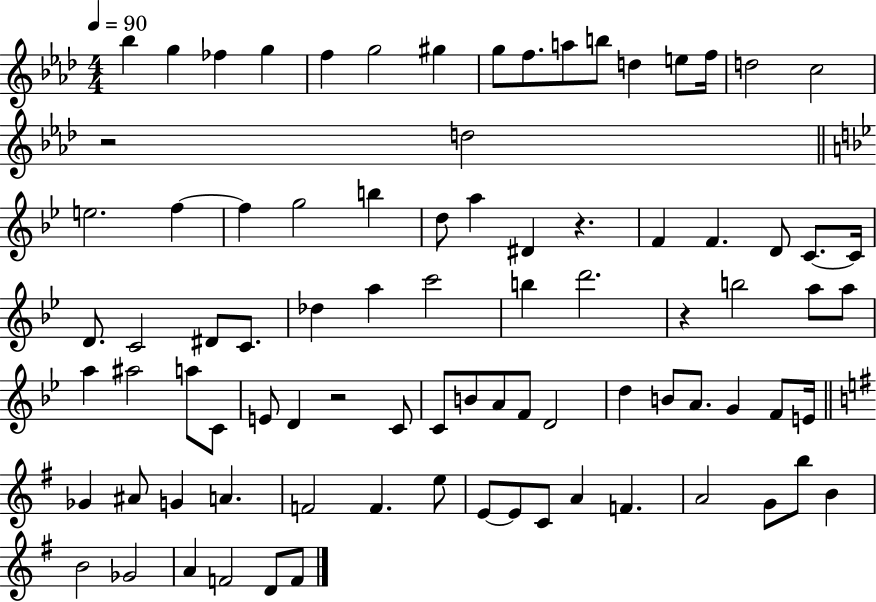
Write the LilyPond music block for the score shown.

{
  \clef treble
  \numericTimeSignature
  \time 4/4
  \key aes \major
  \tempo 4 = 90
  bes''4 g''4 fes''4 g''4 | f''4 g''2 gis''4 | g''8 f''8. a''8 b''8 d''4 e''8 f''16 | d''2 c''2 | \break r2 d''2 | \bar "||" \break \key bes \major e''2. f''4~ | f''4 g''2 b''4 | d''8 a''4 dis'4 r4. | f'4 f'4. d'8 c'8.~ c'16 | \break d'8. c'2 dis'8 c'8. | des''4 a''4 c'''2 | b''4 d'''2. | r4 b''2 a''8 a''8 | \break a''4 ais''2 a''8 c'8 | e'8 d'4 r2 c'8 | c'8 b'8 a'8 f'8 d'2 | d''4 b'8 a'8. g'4 f'8 e'16 | \break \bar "||" \break \key g \major ges'4 ais'8 g'4 a'4. | f'2 f'4. e''8 | e'8~ e'8 c'8 a'4 f'4. | a'2 g'8 b''8 b'4 | \break b'2 ges'2 | a'4 f'2 d'8 f'8 | \bar "|."
}